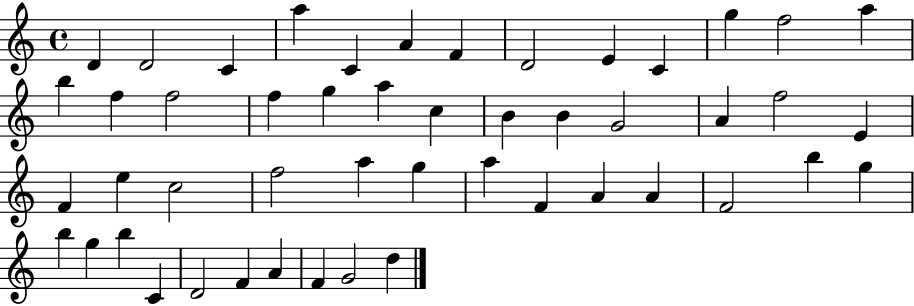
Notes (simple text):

D4/q D4/h C4/q A5/q C4/q A4/q F4/q D4/h E4/q C4/q G5/q F5/h A5/q B5/q F5/q F5/h F5/q G5/q A5/q C5/q B4/q B4/q G4/h A4/q F5/h E4/q F4/q E5/q C5/h F5/h A5/q G5/q A5/q F4/q A4/q A4/q F4/h B5/q G5/q B5/q G5/q B5/q C4/q D4/h F4/q A4/q F4/q G4/h D5/q